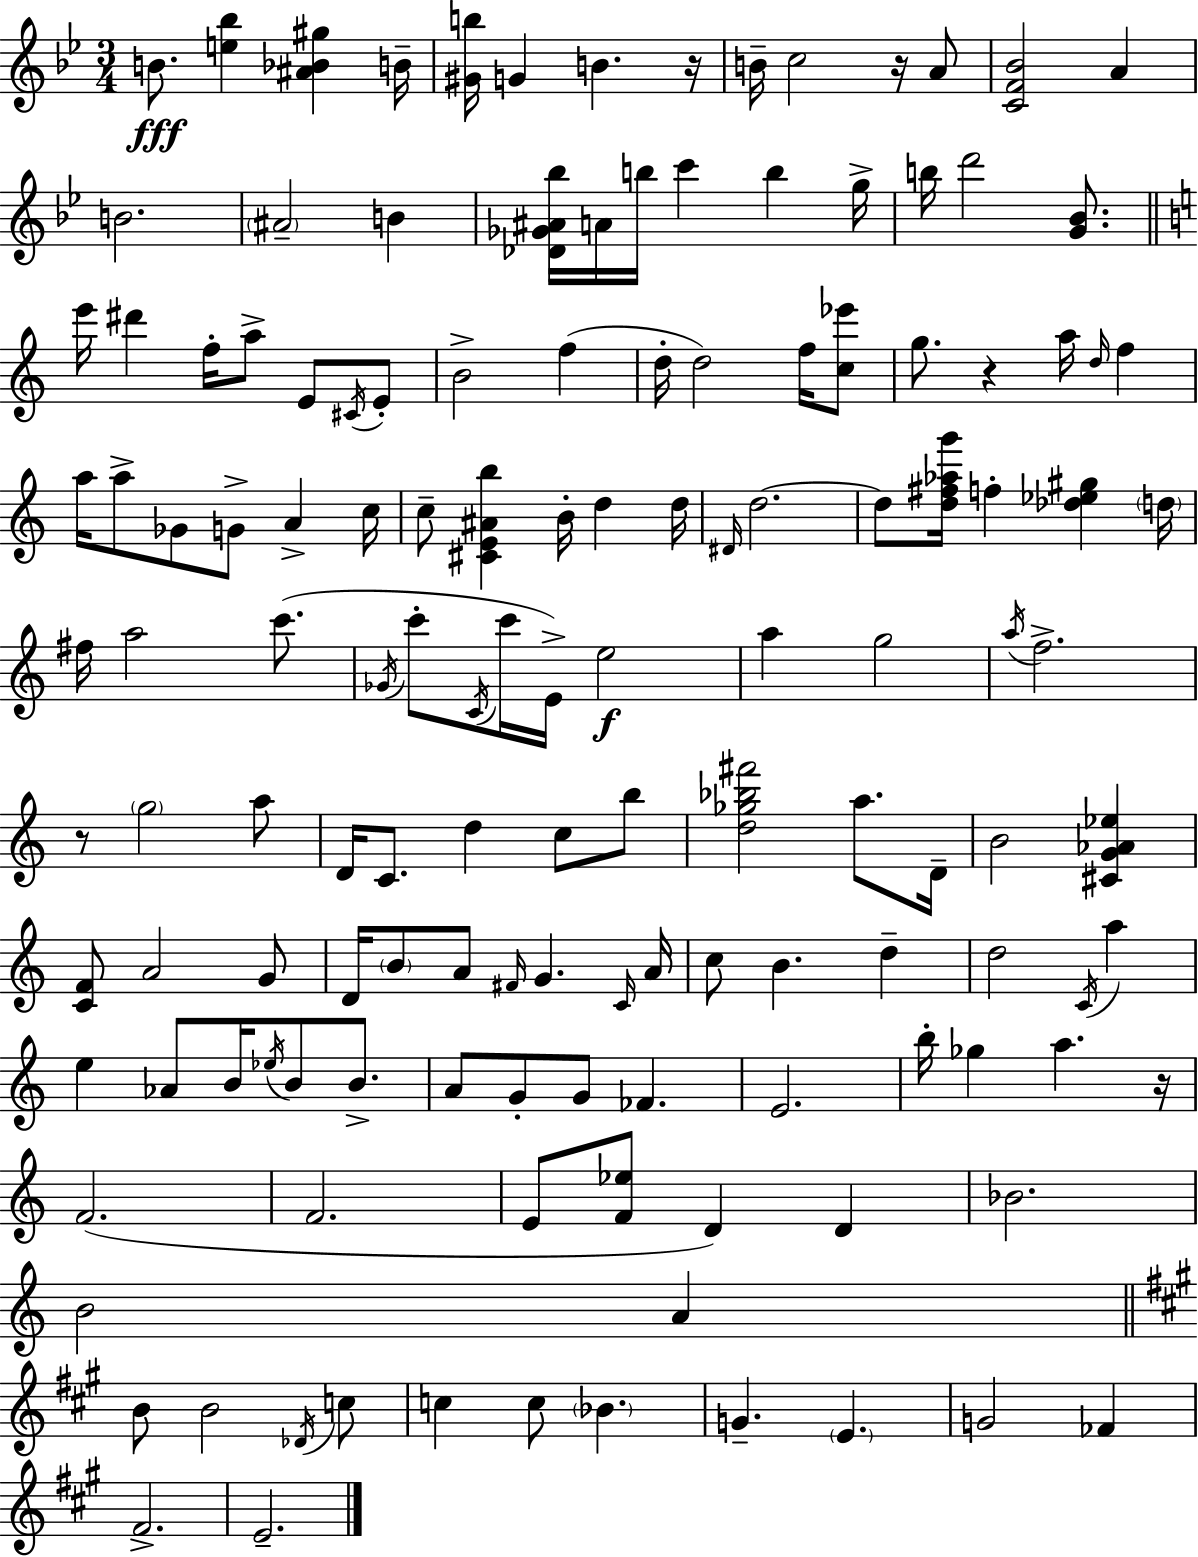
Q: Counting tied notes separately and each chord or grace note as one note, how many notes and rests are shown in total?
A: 141